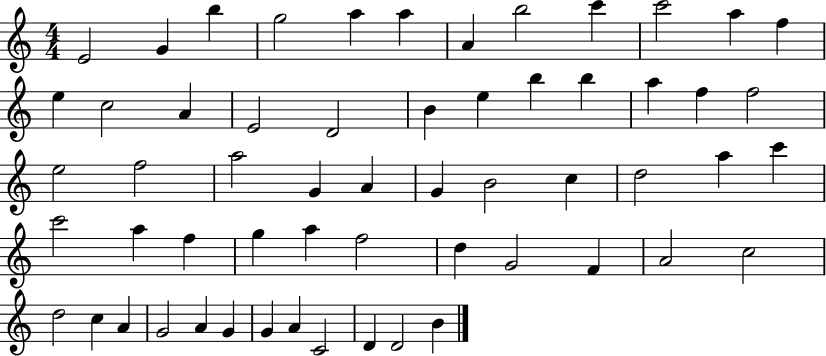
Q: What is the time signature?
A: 4/4